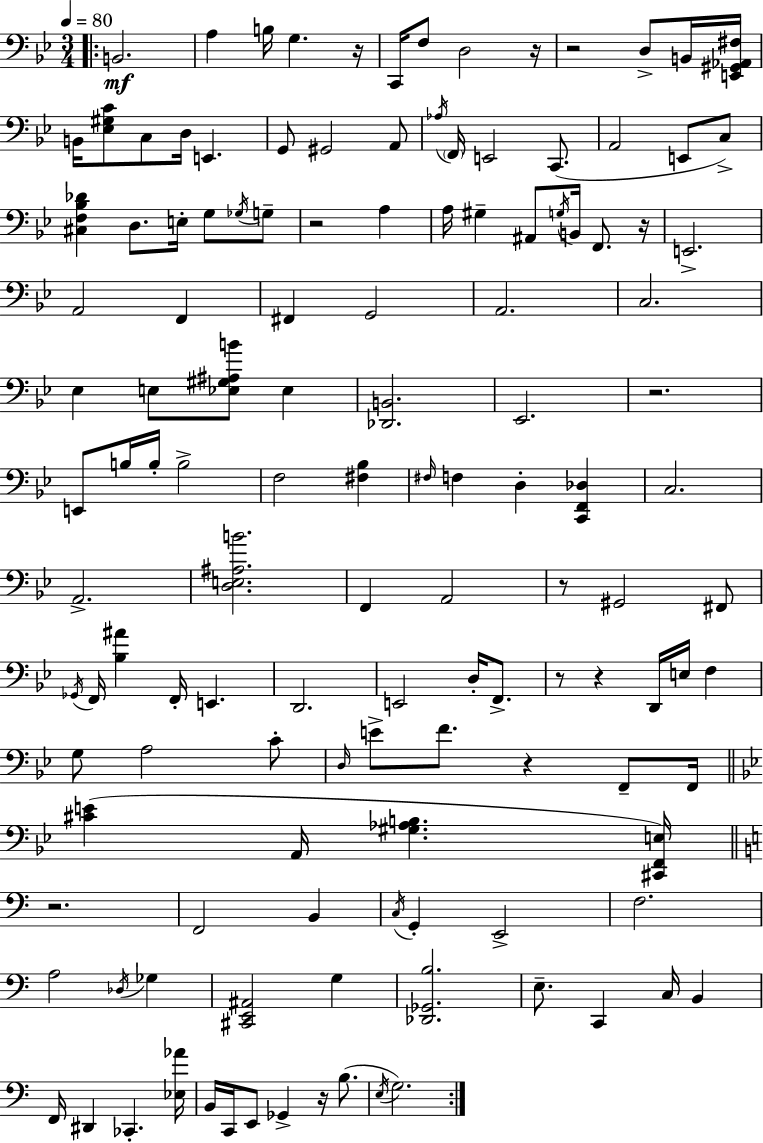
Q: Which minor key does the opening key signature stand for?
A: G minor